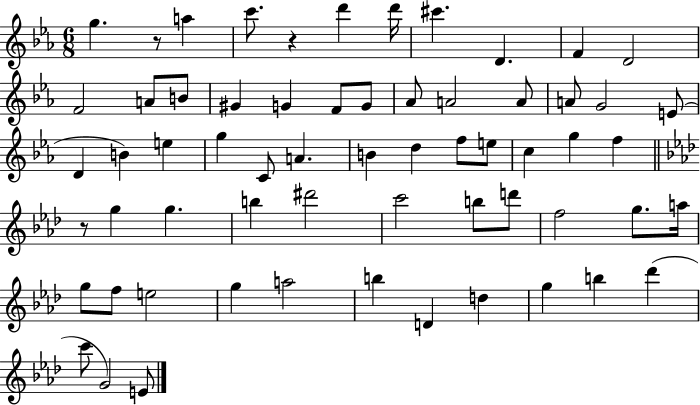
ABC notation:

X:1
T:
M:6/8
L:1/8
K:Eb
g3 z =a2 | c'3/2 z2 d'2 d'/2 | ^c'3 D3 | F2 D4 |
F4 =A =B | ^G2 =G2 F =G | A =A4 =A | =A G4 (=E |
D2 =B2) =e2 | g2 C =A3 | =B2 d2 f =e | c2 g2 f2 ||
K:Ab
z g2 g3 | =b2 ^d'4 | c'4 =b =d' | f4 g3/2 =a/2 |
g f =e4 | g2 =a4 | =b2 =D2 =d2 | g2 =b2 (d'2 |
c' G4) =E |]